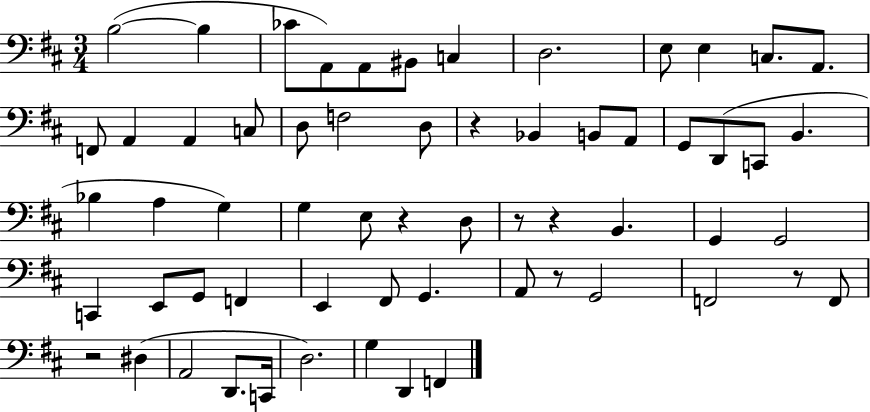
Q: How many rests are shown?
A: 7